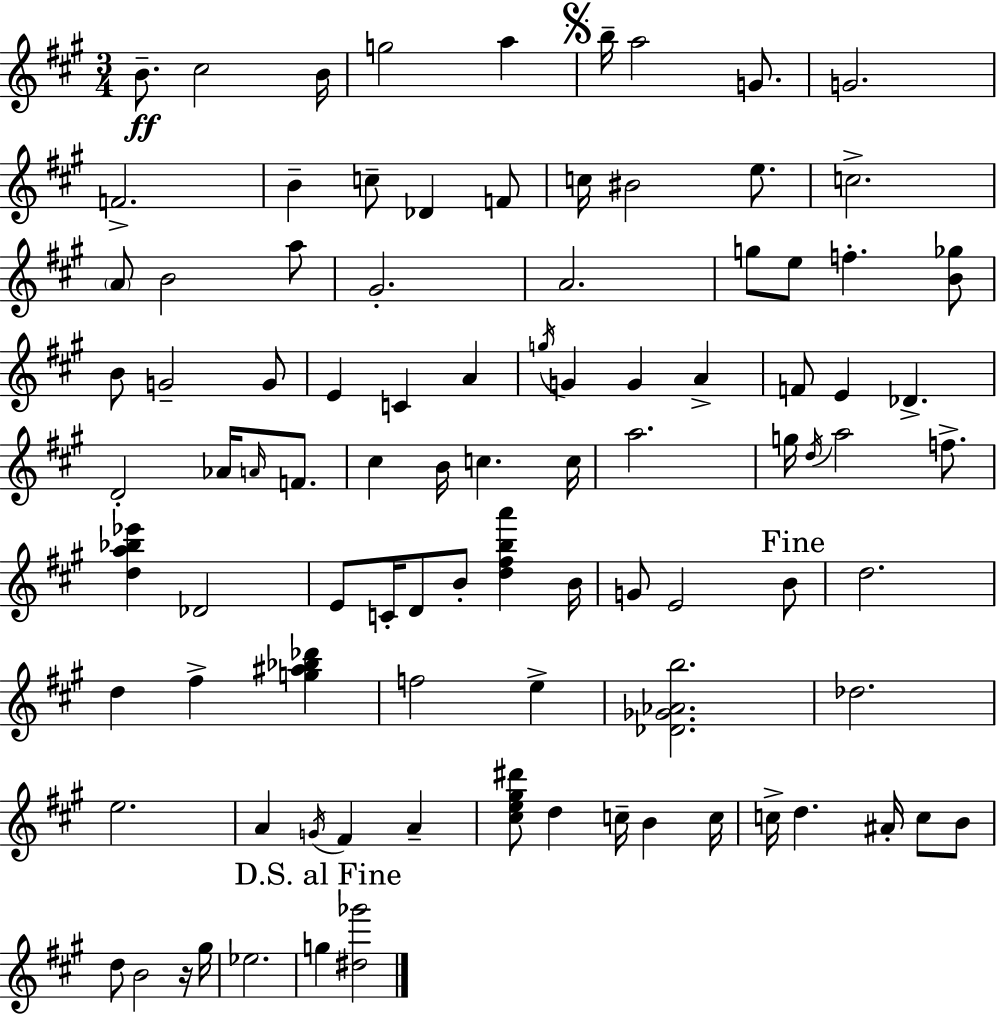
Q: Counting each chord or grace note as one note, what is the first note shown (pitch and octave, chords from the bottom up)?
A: B4